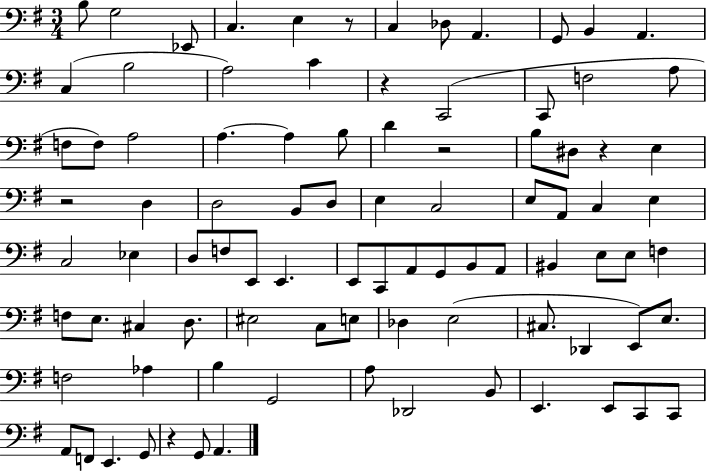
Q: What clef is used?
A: bass